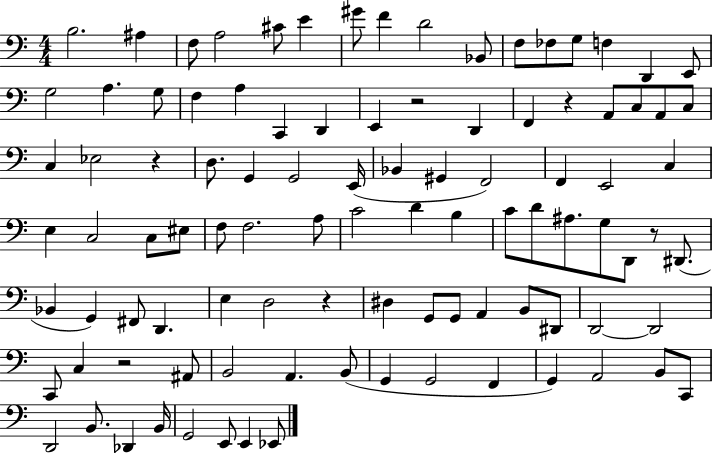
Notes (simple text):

B3/h. A#3/q F3/e A3/h C#4/e E4/q G#4/e F4/q D4/h Bb2/e F3/e Fb3/e G3/e F3/q D2/q E2/e G3/h A3/q. G3/e F3/q A3/q C2/q D2/q E2/q R/h D2/q F2/q R/q A2/e C3/e A2/e C3/e C3/q Eb3/h R/q D3/e. G2/q G2/h E2/s Bb2/q G#2/q F2/h F2/q E2/h C3/q E3/q C3/h C3/e E#3/e F3/e F3/h. A3/e C4/h D4/q B3/q C4/e D4/e A#3/e. G3/e D2/e R/e D#2/e. Bb2/q G2/q F#2/e D2/q. E3/q D3/h R/q D#3/q G2/e G2/e A2/q B2/e D#2/e D2/h D2/h C2/e C3/q R/h A#2/e B2/h A2/q. B2/e G2/q G2/h F2/q G2/q A2/h B2/e C2/e D2/h B2/e. Db2/q B2/s G2/h E2/e E2/q Eb2/e